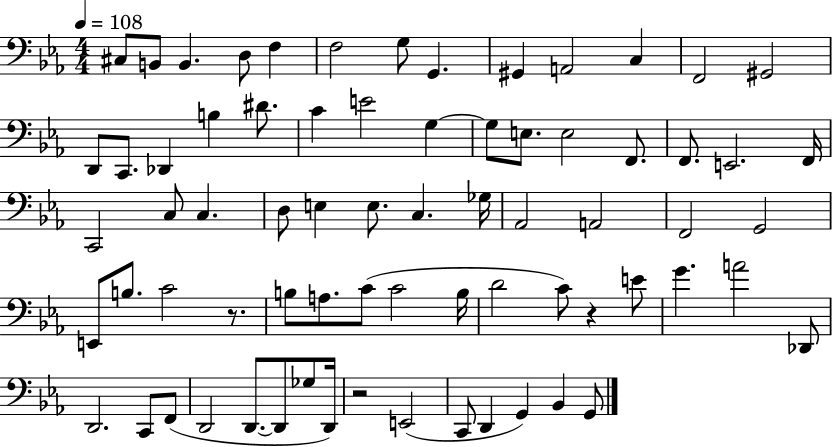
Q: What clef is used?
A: bass